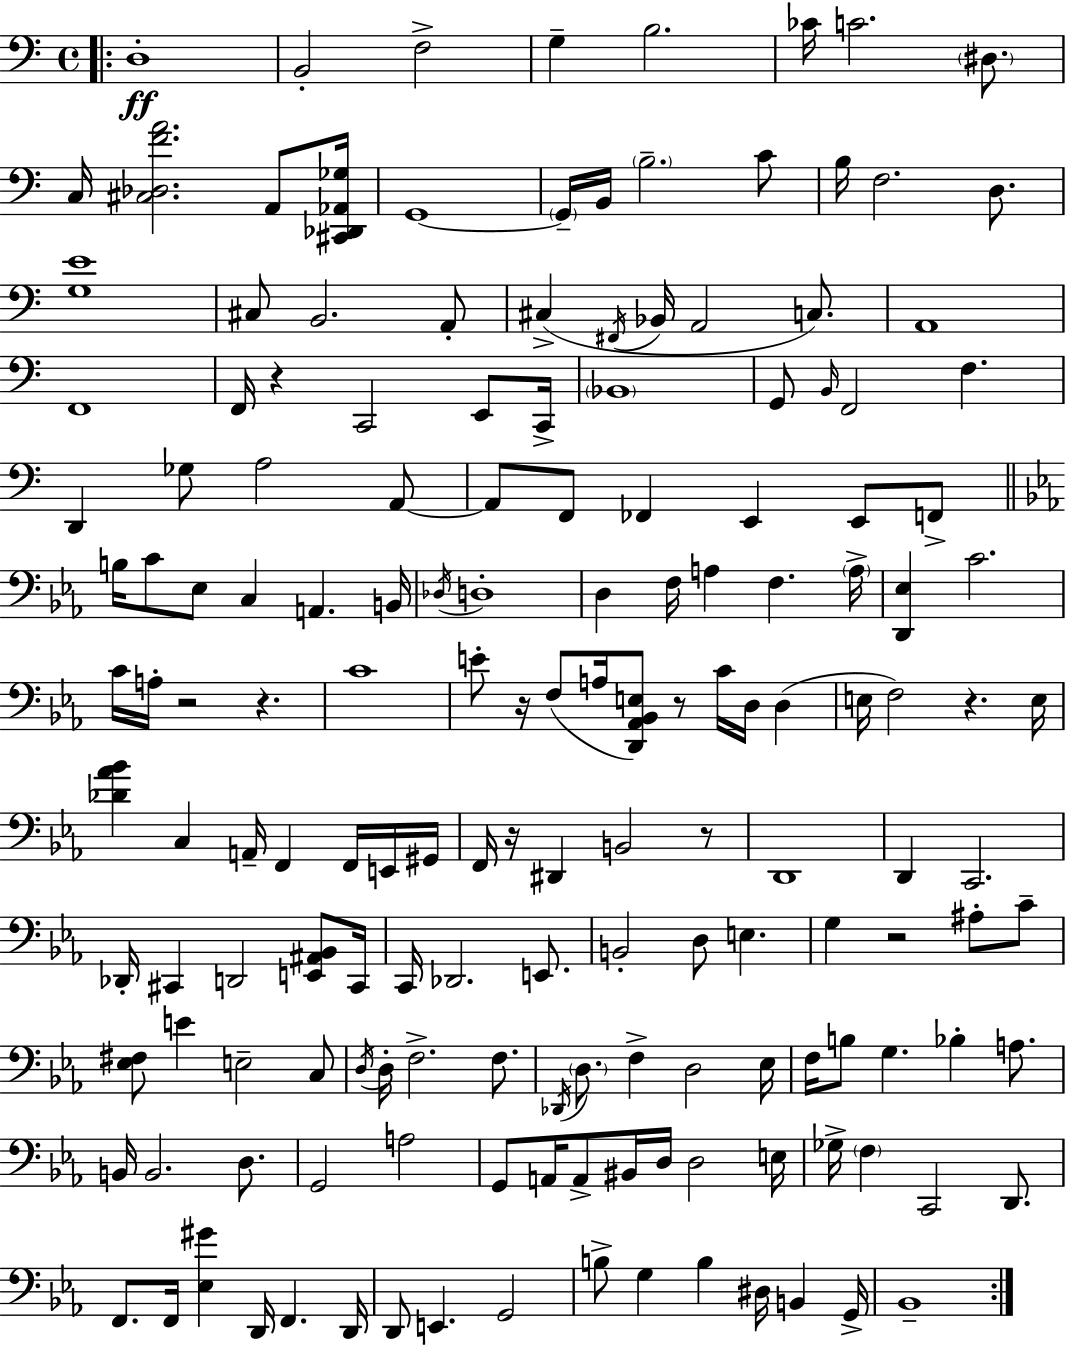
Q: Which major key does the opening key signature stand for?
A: C major